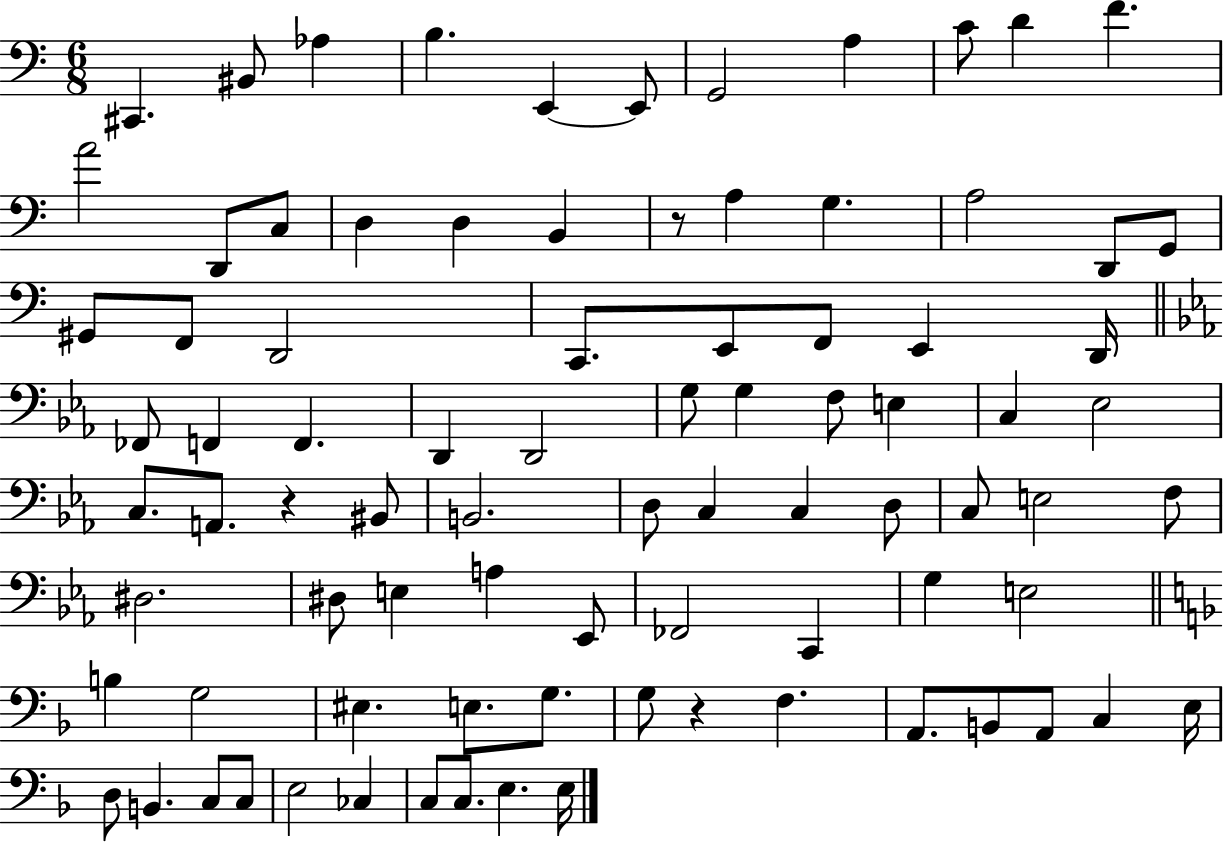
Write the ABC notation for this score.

X:1
T:
M:6/8
L:1/8
K:C clef=bass
^C,,3 ^B,, _A,2 | B,3 E,,2- E,, | G,,4 A,2 | C D2 F3 |
A4 D,, C, | D,2 D,2 B,,2 | z A,2 G,3 | A,4 D,, G,, |
^G,, F,, D,,4 | C,,3/2 E,, F,, E,,2 D,,/2 ||
K:Eb clef=bass
_F,, =F,,2 =F,,3 | D,,2 D,,4 | G, G,2 F, =E,2 | C,2 E,4 |
C,3/2 =A,,3/2 z2 ^B,, | =B,,6 | D, C,2 C,2 D, | C, =E,4 F, |
^D,6 | ^D, =E,2 =A,2 _E,, | _F,,4 C,,2 | G,2 =E,4 ||
K:F clef=bass
=B,2 G,4 | ^E,3 =E,3/2 G,3/2 | G, z2 F,3 | A,,3/2 =B,, A,, C,2 E,/2 |
D, =B,,3 C, C, | E,4 _C,2 | C, C,3/2 E,3 E,/2 |]